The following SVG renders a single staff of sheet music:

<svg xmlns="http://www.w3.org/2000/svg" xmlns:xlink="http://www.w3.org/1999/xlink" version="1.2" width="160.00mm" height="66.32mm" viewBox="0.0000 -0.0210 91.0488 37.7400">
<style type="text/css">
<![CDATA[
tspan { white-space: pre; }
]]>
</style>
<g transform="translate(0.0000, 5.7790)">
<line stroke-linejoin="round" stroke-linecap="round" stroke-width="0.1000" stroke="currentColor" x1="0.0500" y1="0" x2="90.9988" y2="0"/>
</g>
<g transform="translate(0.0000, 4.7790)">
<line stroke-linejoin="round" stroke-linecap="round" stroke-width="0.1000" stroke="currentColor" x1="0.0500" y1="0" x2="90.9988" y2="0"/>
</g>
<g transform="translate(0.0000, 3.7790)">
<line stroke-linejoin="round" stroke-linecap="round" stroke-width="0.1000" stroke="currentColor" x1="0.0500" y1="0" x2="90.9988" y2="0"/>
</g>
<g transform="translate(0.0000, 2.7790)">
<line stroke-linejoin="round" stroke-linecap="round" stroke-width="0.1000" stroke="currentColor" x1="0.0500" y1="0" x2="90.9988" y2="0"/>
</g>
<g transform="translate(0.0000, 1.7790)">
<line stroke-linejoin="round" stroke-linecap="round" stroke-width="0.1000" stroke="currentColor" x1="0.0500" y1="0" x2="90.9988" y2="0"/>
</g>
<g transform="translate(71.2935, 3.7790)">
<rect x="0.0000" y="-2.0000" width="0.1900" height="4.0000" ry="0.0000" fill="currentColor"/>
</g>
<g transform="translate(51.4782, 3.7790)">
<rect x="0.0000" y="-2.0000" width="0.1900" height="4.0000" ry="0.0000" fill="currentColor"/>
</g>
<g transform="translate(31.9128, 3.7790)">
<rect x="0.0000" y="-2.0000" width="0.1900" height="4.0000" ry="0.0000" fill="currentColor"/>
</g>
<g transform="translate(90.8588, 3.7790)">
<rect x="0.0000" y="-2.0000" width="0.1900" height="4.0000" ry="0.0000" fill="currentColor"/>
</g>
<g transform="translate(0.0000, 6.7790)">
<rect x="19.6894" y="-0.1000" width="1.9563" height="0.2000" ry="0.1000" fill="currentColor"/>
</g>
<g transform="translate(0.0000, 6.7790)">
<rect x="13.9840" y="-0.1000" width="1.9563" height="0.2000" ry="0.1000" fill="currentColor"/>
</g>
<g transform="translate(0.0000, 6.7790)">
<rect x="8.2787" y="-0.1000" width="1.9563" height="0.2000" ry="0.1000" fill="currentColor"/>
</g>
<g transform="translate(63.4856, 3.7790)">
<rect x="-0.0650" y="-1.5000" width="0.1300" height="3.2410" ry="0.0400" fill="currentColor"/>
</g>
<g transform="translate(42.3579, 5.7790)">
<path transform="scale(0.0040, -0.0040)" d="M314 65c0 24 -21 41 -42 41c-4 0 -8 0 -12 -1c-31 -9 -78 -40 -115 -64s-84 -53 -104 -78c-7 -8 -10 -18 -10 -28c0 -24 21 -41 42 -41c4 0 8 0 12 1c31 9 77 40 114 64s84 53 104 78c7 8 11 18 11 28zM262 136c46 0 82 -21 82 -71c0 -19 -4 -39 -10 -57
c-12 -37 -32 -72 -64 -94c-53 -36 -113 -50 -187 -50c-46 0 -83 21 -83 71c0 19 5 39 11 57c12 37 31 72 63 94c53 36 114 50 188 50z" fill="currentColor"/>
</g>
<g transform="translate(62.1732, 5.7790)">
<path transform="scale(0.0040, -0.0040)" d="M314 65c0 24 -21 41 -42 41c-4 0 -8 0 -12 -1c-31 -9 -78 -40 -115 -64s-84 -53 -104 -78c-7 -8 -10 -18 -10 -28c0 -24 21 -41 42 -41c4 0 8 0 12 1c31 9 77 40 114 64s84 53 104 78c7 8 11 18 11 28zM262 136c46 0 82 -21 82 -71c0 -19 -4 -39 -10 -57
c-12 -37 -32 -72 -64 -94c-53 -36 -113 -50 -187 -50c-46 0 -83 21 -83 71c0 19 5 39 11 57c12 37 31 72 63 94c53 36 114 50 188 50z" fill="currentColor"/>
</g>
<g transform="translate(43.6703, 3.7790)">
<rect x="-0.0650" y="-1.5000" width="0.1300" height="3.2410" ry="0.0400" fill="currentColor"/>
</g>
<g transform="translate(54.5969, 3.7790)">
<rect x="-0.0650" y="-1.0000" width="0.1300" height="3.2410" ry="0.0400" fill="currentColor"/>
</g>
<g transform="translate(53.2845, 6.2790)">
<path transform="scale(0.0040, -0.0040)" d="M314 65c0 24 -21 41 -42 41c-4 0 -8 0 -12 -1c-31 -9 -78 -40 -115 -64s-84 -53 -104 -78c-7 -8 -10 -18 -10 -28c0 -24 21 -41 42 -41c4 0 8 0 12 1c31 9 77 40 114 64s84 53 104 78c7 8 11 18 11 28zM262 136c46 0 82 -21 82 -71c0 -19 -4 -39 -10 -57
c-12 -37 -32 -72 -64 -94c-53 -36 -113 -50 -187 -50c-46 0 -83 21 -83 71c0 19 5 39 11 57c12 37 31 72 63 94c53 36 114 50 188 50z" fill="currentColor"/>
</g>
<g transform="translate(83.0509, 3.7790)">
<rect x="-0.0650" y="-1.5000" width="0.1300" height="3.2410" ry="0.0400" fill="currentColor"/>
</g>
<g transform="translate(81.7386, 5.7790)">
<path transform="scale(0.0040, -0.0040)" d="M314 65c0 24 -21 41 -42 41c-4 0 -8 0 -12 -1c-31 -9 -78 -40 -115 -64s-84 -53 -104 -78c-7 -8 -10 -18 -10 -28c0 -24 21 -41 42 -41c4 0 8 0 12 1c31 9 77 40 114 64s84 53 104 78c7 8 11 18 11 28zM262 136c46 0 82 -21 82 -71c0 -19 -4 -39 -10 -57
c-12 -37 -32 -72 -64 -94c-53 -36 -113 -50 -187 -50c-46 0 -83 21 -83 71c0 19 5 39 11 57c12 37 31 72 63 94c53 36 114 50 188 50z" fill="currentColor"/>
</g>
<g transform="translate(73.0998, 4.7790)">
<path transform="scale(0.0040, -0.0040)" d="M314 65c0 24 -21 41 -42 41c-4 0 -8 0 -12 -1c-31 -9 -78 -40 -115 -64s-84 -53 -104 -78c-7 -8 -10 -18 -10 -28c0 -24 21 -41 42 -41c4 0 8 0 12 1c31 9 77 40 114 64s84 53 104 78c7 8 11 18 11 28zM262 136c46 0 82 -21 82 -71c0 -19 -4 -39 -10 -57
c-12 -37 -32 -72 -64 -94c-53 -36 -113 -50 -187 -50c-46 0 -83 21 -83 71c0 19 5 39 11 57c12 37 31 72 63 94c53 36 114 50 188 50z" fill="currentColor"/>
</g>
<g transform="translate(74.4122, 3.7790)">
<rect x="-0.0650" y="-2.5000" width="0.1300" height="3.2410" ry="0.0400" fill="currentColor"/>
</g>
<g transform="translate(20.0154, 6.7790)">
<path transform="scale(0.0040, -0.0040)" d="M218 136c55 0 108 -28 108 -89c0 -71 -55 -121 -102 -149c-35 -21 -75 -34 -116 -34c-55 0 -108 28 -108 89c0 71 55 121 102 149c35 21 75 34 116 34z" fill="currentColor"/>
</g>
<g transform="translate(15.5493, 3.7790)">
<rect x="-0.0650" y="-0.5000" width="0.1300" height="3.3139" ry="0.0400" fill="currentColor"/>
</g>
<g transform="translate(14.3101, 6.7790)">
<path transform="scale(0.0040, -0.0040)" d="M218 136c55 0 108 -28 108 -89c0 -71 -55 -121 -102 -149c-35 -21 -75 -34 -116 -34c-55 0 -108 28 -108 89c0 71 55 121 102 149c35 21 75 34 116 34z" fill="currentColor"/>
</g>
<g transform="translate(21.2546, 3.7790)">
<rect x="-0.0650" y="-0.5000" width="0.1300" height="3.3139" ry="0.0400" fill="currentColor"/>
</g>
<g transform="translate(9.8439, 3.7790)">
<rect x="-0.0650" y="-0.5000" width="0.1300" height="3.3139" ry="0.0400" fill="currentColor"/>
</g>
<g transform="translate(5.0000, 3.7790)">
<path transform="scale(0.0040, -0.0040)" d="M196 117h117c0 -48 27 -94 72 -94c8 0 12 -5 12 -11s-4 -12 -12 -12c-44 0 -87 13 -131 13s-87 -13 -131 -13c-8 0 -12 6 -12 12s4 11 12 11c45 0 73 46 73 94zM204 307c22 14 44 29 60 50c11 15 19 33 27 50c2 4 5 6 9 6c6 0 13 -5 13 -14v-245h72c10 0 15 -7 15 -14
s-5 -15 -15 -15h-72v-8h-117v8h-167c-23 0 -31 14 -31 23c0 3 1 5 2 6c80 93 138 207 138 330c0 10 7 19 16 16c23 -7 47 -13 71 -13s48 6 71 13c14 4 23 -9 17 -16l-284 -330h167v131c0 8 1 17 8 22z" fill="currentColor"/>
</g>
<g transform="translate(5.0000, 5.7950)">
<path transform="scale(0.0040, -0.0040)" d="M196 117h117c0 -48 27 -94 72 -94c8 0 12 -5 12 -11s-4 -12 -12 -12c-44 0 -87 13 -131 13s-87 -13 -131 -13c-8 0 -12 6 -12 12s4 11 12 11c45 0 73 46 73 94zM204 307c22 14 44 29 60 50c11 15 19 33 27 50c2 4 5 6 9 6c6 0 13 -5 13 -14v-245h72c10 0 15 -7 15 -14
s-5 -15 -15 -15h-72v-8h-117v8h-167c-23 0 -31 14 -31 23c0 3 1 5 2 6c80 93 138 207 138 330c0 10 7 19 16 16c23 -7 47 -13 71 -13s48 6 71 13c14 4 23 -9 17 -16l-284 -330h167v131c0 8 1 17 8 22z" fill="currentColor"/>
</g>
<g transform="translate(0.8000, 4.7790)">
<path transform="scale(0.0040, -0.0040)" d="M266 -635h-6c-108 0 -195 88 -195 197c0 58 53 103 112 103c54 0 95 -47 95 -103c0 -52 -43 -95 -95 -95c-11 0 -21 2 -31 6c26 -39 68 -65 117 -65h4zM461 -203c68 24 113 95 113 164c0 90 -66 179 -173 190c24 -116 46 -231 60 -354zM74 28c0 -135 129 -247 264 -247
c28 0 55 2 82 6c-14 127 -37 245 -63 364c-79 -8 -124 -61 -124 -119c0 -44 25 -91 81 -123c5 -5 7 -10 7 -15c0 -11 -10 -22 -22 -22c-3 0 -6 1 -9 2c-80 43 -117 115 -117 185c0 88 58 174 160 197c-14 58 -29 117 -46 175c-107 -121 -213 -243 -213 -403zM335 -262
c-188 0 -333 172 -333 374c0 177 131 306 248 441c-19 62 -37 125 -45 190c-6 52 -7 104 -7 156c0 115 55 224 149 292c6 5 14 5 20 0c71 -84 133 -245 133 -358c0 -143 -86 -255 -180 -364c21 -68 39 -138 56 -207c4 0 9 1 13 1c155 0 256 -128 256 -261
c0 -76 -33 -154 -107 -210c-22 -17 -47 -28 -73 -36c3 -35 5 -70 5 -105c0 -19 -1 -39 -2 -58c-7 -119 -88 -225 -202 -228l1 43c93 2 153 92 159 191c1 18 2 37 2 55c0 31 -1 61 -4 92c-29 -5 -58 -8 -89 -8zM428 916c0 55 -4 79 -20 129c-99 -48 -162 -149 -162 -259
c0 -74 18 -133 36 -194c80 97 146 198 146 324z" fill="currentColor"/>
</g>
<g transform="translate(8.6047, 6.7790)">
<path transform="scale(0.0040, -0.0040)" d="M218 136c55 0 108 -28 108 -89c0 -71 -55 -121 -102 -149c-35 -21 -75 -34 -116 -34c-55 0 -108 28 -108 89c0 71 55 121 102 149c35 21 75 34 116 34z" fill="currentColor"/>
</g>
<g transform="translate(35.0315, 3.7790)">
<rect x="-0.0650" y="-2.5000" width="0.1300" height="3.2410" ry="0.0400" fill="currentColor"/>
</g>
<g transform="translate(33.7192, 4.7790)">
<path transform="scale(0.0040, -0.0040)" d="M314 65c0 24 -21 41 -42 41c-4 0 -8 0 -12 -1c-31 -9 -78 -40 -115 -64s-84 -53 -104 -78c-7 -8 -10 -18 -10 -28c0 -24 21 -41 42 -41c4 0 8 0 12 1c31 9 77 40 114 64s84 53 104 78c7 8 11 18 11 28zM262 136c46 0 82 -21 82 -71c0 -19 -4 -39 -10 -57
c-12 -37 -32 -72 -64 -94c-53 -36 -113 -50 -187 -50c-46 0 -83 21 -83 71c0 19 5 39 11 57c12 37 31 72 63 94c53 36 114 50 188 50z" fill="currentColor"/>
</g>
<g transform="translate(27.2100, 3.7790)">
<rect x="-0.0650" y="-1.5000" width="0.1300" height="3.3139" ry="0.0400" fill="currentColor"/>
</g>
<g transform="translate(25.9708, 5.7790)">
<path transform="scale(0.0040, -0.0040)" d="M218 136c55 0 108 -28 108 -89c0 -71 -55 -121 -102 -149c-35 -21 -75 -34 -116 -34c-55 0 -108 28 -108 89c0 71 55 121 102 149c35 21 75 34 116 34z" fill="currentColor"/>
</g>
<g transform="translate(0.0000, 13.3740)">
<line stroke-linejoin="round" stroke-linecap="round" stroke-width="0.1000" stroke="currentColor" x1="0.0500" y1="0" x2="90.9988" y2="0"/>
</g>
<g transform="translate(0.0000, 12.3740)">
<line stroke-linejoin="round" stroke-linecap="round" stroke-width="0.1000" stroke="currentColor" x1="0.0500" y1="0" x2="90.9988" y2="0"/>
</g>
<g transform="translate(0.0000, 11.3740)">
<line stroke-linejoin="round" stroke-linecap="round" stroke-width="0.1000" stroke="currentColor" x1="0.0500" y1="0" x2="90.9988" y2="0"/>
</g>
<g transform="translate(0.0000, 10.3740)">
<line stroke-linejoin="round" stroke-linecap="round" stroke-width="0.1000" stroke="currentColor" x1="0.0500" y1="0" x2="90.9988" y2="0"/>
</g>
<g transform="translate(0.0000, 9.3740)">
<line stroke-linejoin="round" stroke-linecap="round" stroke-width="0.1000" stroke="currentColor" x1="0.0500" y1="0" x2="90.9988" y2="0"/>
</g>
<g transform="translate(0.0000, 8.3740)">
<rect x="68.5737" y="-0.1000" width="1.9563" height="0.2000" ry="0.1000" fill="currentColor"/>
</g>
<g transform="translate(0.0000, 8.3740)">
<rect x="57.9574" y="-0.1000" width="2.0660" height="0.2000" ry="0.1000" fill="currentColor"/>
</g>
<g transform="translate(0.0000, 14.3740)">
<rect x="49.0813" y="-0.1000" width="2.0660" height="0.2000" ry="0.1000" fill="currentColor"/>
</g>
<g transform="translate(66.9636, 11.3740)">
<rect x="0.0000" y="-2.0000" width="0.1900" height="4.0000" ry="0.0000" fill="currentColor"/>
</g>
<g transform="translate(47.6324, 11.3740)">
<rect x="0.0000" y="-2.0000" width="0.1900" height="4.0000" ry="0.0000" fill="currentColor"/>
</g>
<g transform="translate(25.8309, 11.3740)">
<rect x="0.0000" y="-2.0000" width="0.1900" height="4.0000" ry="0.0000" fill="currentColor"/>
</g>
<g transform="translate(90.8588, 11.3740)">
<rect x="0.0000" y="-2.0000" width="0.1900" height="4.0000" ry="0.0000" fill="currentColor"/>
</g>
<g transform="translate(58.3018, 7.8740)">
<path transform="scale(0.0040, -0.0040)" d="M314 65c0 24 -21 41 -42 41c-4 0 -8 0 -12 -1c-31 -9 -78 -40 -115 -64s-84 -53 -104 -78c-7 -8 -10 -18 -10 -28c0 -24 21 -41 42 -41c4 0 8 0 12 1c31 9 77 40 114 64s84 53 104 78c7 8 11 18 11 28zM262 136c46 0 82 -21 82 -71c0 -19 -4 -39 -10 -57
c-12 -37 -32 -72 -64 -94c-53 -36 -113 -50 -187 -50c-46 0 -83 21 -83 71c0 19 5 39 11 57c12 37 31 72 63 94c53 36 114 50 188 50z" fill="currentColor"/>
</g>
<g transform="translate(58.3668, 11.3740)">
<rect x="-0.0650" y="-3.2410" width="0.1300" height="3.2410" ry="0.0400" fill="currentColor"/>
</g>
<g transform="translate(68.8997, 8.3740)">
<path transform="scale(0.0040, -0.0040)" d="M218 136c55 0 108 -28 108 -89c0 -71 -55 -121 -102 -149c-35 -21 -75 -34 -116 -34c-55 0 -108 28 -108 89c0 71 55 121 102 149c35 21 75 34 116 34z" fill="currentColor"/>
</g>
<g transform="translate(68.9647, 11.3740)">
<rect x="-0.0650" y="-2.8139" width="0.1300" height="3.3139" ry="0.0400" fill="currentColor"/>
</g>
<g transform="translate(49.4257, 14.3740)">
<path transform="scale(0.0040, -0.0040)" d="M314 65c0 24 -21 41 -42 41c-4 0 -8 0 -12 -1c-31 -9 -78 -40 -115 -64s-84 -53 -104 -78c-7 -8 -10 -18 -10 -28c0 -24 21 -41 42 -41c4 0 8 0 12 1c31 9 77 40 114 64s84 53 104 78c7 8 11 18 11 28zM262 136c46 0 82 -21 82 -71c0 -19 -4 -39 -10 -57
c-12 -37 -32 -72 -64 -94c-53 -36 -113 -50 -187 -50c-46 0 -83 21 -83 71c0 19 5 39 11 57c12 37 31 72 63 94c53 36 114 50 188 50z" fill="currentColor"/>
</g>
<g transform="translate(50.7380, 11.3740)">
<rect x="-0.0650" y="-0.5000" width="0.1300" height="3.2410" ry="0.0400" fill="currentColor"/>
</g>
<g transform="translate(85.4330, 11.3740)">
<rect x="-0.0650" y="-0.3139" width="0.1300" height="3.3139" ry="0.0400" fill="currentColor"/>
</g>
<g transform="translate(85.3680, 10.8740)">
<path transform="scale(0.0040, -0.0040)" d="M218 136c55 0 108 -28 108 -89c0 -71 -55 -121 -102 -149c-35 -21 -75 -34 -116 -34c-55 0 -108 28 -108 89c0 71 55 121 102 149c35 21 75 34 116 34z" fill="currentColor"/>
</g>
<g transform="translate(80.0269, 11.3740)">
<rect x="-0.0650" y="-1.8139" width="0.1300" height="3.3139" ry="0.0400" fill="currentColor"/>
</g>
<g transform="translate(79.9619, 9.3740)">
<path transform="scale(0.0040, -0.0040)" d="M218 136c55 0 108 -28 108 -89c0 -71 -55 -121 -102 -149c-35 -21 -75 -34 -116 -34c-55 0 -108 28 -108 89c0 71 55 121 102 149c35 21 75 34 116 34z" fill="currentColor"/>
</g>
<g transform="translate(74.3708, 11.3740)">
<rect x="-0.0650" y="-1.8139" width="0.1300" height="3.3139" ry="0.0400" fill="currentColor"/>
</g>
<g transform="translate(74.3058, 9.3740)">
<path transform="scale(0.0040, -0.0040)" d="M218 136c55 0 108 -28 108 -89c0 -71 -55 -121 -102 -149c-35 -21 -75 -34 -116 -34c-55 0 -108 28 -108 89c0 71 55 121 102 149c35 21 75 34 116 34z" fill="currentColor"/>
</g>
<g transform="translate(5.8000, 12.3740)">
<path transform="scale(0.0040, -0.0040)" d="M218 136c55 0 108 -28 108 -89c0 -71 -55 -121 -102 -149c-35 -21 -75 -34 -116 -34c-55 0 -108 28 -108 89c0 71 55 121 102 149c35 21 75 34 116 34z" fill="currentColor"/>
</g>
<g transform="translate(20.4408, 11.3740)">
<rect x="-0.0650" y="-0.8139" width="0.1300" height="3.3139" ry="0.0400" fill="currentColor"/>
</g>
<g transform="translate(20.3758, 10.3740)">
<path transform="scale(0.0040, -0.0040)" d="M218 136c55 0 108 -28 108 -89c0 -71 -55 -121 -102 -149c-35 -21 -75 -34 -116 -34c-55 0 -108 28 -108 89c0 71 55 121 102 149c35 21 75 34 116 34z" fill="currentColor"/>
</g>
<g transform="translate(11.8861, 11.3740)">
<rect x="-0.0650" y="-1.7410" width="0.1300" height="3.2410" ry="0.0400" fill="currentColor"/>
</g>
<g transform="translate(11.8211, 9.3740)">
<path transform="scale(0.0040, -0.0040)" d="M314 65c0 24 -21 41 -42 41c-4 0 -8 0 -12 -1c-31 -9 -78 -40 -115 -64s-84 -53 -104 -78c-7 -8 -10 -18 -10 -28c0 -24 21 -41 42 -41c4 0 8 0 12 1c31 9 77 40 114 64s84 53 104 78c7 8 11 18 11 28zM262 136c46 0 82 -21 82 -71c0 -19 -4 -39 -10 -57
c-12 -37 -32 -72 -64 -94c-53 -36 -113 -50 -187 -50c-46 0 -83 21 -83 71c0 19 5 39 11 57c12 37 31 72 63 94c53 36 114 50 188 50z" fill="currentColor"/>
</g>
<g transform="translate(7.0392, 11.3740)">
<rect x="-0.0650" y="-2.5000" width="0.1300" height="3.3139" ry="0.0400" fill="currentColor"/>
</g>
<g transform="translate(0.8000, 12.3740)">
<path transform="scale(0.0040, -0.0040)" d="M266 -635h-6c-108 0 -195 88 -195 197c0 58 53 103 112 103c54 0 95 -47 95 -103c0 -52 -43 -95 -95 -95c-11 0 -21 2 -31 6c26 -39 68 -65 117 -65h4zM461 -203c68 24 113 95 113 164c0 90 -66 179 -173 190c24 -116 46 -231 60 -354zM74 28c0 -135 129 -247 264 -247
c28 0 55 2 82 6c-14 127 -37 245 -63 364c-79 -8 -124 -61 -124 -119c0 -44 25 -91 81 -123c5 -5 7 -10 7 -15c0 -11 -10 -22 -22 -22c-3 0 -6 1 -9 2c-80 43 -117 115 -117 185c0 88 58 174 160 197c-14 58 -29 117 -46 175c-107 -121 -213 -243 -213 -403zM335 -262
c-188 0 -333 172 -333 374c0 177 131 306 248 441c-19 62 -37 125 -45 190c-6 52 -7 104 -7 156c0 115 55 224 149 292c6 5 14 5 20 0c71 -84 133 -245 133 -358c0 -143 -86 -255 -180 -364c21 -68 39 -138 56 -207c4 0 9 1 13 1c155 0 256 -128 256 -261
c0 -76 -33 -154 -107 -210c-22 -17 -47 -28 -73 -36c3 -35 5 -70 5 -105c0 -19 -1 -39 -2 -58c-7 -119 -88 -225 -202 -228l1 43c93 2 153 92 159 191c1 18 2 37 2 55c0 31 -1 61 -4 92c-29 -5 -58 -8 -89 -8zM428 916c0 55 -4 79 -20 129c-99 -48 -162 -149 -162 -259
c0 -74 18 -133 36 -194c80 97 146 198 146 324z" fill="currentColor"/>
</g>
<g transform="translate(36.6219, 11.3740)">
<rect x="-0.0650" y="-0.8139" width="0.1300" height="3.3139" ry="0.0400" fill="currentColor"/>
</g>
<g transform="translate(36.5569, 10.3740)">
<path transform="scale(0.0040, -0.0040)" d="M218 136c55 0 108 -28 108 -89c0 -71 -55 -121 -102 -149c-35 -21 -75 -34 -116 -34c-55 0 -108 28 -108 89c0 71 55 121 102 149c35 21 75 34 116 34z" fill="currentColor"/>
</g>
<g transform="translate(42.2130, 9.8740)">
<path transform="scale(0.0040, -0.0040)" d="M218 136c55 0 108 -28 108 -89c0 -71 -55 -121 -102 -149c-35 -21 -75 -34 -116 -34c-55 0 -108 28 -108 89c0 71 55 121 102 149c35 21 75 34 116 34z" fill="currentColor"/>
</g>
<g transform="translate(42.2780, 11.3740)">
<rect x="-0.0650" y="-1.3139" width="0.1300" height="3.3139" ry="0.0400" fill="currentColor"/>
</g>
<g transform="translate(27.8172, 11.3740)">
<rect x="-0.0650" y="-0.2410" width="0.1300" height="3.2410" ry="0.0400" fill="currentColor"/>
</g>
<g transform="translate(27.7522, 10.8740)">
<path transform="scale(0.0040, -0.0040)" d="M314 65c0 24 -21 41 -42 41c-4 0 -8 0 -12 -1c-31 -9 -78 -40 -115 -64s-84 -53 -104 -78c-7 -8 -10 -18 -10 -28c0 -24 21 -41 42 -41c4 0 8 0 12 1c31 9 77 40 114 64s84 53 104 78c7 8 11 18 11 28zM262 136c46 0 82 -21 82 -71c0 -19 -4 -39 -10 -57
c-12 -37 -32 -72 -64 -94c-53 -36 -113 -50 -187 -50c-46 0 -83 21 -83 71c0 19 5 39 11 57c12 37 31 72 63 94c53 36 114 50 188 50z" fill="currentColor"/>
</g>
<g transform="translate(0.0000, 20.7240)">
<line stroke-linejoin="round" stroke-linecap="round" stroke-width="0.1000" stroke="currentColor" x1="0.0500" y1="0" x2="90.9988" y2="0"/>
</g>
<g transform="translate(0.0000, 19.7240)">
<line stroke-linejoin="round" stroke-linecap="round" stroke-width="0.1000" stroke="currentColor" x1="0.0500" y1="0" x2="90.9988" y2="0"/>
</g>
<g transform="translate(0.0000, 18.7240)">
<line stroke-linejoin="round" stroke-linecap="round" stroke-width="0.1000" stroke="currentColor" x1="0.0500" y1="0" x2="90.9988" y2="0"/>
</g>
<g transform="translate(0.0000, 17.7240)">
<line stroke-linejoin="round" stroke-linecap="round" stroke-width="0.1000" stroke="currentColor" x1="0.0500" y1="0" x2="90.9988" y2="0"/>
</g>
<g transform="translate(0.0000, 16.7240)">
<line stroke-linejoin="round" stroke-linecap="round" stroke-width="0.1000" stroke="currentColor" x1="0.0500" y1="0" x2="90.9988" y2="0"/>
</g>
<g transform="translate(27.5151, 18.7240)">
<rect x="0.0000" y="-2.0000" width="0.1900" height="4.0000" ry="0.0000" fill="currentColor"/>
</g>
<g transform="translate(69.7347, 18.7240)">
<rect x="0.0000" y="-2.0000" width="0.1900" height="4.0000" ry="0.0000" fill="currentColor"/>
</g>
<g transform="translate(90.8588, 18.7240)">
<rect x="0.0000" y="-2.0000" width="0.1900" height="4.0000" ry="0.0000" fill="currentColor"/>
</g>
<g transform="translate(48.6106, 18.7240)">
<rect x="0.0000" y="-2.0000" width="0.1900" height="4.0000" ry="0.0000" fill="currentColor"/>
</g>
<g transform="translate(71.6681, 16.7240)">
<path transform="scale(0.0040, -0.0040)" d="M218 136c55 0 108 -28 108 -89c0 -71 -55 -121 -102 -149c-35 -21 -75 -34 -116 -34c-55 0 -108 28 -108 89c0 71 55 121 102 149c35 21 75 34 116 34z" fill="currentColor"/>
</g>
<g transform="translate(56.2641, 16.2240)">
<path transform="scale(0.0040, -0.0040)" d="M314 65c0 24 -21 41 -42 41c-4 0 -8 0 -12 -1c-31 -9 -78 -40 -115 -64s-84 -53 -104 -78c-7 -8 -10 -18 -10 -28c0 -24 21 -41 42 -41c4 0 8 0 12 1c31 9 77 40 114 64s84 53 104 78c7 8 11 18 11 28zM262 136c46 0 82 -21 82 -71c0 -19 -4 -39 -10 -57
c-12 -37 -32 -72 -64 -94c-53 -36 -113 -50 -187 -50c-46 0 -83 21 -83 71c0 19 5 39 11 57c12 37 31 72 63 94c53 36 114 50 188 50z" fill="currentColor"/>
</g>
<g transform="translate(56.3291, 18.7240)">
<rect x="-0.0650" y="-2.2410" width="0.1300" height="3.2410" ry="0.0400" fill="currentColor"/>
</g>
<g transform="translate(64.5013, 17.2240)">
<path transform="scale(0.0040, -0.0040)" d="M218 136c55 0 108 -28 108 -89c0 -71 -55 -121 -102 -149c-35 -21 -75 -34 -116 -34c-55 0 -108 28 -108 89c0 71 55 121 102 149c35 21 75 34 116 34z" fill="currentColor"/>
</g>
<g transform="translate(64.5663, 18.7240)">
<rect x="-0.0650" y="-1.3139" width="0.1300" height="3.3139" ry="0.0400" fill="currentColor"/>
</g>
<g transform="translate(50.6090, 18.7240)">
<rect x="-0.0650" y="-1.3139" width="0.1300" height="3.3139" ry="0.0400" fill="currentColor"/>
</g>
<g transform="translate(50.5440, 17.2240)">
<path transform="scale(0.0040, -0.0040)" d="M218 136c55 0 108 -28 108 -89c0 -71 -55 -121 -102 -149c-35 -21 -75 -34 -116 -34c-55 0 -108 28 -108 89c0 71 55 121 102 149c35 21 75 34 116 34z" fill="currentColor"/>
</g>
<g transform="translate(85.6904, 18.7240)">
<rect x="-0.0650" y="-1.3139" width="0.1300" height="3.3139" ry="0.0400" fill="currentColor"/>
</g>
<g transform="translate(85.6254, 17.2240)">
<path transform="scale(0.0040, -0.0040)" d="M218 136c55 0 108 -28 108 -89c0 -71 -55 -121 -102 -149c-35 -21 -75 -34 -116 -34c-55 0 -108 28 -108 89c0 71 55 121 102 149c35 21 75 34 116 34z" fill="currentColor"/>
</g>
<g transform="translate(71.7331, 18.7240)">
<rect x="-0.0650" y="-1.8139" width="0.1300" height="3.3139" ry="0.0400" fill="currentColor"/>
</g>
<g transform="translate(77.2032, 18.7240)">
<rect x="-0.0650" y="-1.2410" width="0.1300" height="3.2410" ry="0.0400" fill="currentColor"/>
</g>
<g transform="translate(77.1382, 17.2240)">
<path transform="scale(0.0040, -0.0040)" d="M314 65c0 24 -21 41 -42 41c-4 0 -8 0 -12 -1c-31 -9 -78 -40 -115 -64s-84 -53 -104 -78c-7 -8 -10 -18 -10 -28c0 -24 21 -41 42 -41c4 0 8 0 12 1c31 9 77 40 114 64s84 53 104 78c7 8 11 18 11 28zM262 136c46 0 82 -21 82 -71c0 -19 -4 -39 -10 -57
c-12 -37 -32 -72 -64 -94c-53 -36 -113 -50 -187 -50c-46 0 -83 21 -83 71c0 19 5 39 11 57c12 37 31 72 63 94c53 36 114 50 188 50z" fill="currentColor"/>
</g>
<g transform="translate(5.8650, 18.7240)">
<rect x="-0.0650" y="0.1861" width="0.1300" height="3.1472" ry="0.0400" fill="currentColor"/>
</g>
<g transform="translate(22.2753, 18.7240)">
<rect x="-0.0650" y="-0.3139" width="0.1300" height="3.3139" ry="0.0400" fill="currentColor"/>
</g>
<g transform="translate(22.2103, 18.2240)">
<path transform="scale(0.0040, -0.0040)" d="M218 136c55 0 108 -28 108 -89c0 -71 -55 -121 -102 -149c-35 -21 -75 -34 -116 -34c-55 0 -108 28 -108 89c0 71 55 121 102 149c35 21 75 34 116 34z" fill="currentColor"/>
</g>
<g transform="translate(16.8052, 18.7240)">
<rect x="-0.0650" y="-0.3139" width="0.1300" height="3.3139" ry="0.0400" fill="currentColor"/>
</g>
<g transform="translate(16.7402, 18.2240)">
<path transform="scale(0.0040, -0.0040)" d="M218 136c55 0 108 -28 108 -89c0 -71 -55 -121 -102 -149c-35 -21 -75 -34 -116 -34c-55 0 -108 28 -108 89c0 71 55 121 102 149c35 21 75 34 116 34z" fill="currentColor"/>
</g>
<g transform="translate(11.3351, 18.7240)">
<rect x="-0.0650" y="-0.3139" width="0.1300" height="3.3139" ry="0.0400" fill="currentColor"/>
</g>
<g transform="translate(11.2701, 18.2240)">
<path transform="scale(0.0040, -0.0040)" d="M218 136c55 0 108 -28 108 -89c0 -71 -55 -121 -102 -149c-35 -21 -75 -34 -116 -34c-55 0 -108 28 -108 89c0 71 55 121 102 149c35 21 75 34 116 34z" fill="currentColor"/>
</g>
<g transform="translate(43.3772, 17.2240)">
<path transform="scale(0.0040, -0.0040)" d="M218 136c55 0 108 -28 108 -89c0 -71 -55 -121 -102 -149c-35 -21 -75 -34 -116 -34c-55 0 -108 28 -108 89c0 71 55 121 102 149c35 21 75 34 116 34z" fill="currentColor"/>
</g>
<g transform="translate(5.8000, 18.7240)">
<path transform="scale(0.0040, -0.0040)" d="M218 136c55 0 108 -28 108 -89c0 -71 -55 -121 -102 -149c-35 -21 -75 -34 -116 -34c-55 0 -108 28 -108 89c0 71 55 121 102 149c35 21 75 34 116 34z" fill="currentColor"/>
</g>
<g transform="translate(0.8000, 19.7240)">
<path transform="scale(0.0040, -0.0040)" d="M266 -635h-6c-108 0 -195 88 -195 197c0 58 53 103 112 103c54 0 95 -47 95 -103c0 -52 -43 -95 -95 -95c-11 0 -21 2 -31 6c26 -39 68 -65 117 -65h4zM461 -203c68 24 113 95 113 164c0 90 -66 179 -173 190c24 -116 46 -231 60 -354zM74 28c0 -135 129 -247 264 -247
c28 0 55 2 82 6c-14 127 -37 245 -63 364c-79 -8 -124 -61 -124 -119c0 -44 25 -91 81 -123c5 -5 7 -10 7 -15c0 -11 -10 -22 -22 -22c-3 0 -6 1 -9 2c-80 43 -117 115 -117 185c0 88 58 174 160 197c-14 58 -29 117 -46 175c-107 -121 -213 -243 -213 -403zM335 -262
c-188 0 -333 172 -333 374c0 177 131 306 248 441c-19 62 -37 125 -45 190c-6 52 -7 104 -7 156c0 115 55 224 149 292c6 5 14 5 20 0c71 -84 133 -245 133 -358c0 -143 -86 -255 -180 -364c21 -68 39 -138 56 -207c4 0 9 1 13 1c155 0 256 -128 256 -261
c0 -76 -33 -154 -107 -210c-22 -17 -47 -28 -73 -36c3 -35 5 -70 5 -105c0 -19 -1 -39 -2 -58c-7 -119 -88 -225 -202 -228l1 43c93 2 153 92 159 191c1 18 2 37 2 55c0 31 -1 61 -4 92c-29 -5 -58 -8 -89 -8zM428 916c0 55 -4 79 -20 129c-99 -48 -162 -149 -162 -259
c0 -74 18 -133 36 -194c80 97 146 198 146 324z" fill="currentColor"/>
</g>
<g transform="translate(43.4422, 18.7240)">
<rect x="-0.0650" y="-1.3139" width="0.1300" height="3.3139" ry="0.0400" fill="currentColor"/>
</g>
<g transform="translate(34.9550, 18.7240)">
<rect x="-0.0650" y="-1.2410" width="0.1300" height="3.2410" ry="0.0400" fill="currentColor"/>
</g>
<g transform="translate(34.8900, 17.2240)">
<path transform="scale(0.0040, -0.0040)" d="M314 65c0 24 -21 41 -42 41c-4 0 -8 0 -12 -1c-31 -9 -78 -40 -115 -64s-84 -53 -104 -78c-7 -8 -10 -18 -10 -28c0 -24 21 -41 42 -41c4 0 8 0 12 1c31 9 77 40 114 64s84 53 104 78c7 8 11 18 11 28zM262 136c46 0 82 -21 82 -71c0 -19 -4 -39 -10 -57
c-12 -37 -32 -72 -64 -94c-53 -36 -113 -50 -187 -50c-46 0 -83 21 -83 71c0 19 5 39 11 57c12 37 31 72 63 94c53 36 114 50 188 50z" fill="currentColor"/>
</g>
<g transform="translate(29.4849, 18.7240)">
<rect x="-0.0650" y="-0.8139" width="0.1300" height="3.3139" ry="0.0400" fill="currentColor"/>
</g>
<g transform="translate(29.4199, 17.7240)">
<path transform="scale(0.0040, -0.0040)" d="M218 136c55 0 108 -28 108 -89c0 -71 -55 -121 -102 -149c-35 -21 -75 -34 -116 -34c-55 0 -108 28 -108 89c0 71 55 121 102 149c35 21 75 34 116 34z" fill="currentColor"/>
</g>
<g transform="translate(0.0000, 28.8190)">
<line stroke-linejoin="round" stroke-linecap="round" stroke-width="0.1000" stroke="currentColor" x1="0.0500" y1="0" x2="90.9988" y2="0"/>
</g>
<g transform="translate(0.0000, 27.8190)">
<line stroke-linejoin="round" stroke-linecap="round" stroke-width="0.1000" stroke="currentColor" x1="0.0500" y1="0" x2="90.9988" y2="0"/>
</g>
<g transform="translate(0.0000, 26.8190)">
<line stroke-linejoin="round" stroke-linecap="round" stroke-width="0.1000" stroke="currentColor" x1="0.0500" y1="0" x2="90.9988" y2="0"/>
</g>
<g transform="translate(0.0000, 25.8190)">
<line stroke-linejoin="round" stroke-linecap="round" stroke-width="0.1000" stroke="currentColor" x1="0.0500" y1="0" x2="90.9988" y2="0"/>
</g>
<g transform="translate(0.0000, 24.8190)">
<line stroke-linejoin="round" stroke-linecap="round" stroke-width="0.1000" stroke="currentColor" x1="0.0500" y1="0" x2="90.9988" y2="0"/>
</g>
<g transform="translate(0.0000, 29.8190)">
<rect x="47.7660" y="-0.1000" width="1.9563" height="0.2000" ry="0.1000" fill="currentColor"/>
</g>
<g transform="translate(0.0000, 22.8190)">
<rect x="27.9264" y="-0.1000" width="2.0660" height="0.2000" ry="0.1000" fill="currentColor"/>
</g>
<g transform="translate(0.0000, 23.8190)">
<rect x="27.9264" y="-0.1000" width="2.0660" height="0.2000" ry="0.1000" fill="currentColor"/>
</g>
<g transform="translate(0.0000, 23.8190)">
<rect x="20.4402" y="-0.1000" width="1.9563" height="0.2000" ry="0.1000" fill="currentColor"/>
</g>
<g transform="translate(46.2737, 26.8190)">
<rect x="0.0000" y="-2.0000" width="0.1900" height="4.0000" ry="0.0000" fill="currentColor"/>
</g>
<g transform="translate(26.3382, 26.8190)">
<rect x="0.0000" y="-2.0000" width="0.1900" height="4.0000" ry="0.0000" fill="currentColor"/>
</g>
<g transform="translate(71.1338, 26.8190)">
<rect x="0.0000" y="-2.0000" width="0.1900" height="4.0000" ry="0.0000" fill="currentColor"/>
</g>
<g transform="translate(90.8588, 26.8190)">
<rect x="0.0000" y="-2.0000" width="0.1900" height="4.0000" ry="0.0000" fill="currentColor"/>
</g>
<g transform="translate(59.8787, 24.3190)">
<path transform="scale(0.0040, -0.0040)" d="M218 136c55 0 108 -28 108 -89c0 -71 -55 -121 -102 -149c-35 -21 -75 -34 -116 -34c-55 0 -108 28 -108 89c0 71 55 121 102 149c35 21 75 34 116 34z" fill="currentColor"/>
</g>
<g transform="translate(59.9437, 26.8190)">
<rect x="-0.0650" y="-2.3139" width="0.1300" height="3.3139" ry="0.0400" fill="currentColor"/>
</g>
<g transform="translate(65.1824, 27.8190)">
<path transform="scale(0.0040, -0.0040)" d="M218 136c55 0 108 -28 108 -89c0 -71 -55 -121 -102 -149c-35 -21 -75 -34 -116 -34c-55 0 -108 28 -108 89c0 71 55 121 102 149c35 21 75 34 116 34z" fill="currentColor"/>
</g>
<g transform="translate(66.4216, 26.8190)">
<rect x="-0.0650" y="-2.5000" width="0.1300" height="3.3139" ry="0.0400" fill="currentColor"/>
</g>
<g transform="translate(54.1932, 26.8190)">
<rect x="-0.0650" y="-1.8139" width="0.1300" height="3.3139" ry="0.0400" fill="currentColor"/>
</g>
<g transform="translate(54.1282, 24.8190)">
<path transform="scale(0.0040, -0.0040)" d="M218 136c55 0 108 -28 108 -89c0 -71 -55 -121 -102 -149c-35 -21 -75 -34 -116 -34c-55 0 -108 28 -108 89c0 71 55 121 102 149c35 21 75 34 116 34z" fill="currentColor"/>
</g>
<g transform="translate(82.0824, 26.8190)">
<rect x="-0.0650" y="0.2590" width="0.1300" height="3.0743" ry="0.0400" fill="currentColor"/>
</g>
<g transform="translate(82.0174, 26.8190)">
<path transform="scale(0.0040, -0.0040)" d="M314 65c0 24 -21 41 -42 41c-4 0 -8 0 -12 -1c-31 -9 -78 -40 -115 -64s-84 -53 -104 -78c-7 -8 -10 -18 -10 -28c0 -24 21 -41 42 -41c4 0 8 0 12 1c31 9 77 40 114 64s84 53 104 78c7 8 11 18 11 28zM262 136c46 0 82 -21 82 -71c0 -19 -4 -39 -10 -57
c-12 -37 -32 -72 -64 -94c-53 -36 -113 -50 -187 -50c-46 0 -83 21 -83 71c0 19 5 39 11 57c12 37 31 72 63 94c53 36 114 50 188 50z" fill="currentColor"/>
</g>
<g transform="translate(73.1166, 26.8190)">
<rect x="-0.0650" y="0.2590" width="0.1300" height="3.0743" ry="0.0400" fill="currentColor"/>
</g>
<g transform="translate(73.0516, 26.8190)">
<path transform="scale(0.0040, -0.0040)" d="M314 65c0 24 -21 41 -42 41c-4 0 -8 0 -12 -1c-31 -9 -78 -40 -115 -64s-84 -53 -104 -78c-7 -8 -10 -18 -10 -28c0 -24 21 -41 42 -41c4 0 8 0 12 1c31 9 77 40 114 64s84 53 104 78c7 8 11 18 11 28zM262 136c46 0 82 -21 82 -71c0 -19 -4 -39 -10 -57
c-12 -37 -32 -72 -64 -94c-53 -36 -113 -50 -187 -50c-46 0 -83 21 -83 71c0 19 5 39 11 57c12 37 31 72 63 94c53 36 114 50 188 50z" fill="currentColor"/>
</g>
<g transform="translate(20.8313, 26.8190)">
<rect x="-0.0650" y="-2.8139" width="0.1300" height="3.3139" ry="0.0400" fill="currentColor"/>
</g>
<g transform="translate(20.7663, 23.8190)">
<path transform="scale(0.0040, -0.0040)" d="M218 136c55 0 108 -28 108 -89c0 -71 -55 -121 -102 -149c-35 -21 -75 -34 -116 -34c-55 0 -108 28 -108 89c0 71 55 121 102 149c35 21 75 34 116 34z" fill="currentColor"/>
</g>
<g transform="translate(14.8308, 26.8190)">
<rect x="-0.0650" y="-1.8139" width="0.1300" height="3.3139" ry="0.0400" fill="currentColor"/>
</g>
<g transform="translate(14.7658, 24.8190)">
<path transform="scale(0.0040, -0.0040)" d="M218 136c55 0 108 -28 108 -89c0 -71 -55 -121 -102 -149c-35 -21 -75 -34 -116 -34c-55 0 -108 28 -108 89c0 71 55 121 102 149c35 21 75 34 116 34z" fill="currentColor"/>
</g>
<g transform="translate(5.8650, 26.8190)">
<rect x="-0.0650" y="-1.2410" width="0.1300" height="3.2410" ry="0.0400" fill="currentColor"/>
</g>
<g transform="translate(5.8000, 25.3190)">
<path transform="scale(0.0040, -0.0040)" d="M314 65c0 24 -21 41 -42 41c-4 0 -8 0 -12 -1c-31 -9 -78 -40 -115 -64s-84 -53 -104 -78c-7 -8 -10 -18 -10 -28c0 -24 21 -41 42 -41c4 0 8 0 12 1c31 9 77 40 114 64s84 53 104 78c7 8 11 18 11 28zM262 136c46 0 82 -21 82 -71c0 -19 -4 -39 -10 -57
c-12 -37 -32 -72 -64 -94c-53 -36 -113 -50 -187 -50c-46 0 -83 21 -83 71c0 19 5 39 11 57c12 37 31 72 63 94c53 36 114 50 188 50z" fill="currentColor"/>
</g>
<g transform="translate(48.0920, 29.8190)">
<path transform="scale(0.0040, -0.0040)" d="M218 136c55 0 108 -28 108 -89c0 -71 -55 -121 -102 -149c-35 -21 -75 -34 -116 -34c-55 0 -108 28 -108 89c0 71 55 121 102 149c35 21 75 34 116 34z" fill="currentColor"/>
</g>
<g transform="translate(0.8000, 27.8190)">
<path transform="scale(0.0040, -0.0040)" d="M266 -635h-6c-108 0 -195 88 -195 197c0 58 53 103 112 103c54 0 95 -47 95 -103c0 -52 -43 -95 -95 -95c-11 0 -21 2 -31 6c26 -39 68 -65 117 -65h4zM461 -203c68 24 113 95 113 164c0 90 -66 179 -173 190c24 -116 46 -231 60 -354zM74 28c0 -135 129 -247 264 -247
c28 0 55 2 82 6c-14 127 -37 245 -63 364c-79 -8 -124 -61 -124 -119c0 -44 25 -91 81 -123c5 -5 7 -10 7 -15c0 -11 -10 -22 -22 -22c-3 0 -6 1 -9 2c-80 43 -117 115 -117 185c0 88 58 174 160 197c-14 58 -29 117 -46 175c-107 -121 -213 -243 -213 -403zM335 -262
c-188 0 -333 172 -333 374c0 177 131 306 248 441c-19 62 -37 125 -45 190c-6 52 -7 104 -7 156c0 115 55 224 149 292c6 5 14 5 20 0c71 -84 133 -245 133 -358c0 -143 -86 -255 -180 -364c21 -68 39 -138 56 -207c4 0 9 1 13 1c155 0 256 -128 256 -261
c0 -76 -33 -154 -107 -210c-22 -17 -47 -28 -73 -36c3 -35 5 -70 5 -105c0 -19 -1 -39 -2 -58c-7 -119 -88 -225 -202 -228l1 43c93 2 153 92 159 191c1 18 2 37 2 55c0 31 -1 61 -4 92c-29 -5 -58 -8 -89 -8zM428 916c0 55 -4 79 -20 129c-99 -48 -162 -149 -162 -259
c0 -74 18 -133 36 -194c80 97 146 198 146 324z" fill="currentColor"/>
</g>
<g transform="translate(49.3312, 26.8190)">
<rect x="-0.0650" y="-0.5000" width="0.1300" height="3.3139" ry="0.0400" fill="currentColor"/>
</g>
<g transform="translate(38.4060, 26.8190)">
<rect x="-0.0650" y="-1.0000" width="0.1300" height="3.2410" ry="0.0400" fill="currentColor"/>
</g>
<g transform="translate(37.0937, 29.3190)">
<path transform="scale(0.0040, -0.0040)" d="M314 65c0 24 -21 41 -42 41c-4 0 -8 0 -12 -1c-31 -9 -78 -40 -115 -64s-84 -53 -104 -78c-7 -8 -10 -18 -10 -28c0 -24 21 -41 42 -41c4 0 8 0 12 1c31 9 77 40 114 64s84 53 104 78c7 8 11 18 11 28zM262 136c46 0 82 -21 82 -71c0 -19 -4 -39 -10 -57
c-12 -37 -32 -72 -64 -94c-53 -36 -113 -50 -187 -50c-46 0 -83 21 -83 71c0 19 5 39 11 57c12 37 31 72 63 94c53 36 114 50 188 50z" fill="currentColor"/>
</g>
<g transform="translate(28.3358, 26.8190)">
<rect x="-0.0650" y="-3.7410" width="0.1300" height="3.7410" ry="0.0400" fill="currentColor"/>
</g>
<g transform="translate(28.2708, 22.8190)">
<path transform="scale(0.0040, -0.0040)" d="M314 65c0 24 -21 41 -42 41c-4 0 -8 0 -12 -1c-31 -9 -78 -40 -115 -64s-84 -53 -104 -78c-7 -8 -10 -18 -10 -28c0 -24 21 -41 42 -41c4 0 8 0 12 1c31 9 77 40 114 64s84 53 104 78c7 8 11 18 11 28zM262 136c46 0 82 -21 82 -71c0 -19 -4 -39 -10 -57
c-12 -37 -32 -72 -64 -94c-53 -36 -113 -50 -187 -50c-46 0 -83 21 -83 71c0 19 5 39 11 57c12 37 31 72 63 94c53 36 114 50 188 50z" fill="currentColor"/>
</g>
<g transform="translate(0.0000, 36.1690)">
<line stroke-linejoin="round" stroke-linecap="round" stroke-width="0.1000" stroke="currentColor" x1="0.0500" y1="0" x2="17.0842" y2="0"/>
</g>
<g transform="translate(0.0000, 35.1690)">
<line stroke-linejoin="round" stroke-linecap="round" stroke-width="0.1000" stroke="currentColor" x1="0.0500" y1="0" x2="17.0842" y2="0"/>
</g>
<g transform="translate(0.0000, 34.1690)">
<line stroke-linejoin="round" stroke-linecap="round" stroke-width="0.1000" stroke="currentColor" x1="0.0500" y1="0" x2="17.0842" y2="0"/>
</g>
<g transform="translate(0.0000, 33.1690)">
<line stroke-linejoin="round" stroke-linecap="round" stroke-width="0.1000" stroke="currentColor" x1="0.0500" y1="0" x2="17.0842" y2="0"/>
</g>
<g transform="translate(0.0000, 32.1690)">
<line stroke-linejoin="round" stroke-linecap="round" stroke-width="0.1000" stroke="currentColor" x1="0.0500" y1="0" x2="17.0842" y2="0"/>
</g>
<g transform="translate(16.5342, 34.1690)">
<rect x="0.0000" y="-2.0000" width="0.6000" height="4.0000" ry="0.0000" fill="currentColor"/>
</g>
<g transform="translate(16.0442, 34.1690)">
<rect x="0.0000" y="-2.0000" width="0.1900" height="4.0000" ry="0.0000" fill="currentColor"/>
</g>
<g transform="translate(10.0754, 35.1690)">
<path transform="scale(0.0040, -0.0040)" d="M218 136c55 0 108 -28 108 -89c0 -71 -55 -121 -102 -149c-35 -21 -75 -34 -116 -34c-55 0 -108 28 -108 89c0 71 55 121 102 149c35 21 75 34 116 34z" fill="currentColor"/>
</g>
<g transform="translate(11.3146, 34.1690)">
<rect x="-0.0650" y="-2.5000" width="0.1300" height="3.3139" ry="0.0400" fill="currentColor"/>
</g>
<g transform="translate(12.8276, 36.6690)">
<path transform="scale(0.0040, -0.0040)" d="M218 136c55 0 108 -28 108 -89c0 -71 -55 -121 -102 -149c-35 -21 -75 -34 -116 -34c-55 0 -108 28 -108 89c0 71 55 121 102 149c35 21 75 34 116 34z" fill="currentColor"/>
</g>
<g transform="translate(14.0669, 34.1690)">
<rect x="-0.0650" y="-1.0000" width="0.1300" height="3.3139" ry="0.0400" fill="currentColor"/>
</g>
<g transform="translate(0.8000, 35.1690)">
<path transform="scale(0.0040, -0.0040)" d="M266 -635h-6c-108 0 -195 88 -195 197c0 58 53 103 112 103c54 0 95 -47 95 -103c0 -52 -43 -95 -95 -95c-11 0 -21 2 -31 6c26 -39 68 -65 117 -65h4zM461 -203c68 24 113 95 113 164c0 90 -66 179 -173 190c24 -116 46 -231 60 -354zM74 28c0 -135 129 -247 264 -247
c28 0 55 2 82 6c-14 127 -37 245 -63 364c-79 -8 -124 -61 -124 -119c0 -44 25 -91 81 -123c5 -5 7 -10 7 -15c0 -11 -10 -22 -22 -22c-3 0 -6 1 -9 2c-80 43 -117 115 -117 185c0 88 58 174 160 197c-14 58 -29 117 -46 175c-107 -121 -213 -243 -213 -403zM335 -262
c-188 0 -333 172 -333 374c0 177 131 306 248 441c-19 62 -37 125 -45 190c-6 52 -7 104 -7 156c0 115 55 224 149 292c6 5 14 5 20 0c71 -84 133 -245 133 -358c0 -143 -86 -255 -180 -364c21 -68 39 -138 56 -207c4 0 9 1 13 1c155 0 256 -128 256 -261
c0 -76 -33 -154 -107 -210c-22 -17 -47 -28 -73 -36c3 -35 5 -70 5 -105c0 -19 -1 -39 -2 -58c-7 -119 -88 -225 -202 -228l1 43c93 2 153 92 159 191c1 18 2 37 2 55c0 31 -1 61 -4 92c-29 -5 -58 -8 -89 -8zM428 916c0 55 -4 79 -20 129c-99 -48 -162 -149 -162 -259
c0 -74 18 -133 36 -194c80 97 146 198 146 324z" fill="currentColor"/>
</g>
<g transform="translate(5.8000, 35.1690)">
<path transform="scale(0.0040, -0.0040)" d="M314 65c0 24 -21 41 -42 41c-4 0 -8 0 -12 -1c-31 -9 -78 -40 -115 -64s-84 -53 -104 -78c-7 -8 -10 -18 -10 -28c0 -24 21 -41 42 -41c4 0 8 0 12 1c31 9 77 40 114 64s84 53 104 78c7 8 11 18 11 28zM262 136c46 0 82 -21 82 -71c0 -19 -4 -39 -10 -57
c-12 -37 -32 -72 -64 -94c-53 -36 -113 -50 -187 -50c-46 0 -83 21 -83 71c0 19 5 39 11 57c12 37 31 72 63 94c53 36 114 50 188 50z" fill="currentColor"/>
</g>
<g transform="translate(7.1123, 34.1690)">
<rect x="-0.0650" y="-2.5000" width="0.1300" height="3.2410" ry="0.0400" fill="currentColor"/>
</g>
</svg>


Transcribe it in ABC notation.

X:1
T:
M:4/4
L:1/8
K:C
C2 C2 C2 E2 | G4 E4 | D4 E4 | G4 E4 |
G2 f4 d2 | c4 d2 e2 | C4 b4 | a2 f2 f2 c2 |
B2 c2 c2 c2 | d2 e4 e2 | e2 g4 e2 | f2 e4 e2 |
e4 f2 a2 | c'4 D4 | C2 f2 g2 G2 | B4 B4 |
G4 G2 D2 |]